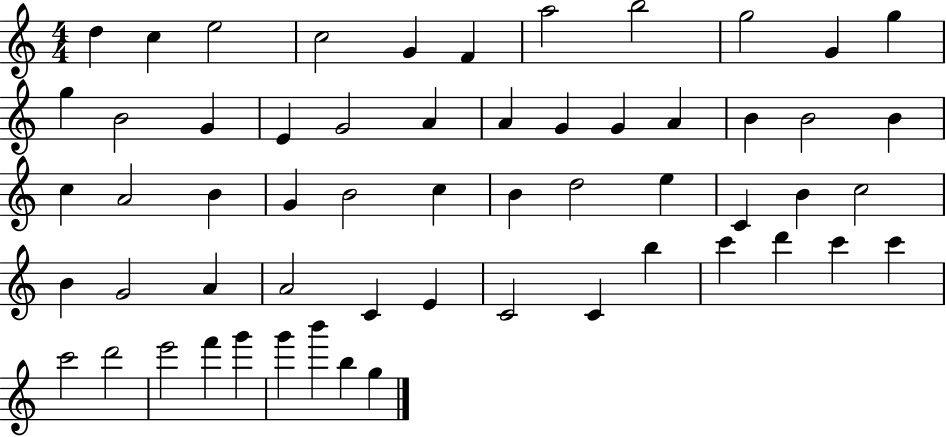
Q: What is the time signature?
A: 4/4